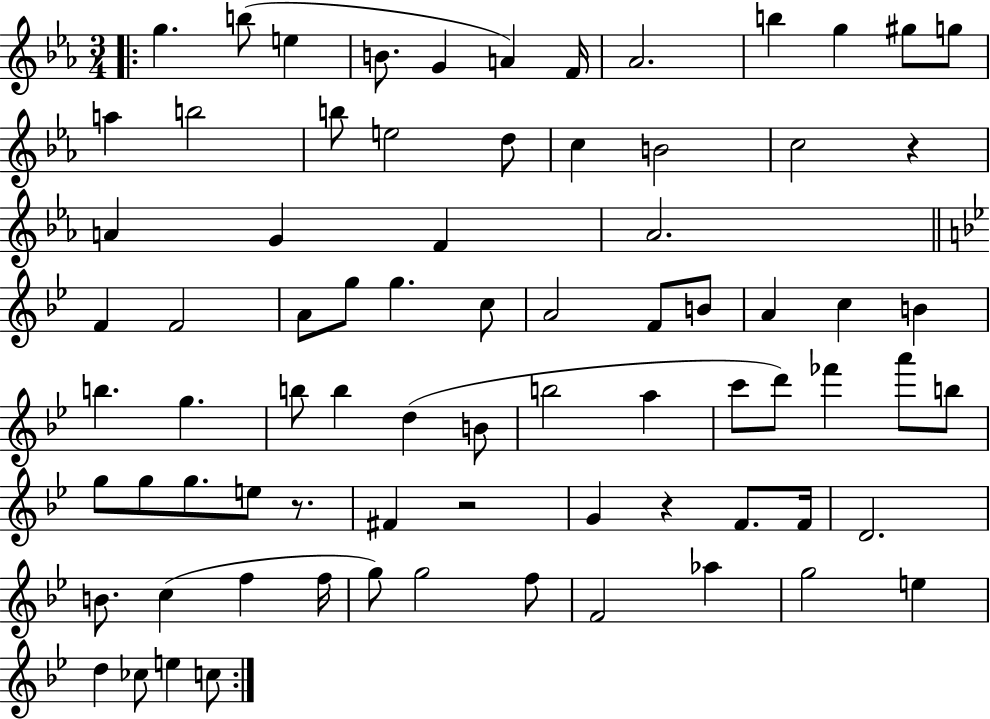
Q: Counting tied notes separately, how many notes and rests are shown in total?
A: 77